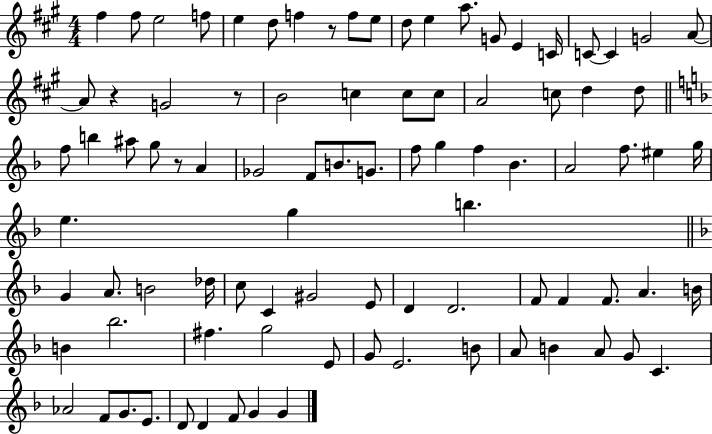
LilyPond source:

{
  \clef treble
  \numericTimeSignature
  \time 4/4
  \key a \major
  fis''4 fis''8 e''2 f''8 | e''4 d''8 f''4 r8 f''8 e''8 | d''8 e''4 a''8. g'8 e'4 c'16 | c'8~ c'4 g'2 a'8~ | \break a'8 r4 g'2 r8 | b'2 c''4 c''8 c''8 | a'2 c''8 d''4 d''8 | \bar "||" \break \key f \major f''8 b''4 ais''8 g''8 r8 a'4 | ges'2 f'8 b'8. g'8. | f''8 g''4 f''4 bes'4. | a'2 f''8. eis''4 g''16 | \break e''4. g''4 b''4. | \bar "||" \break \key f \major g'4 a'8. b'2 des''16 | c''8 c'4 gis'2 e'8 | d'4 d'2. | f'8 f'4 f'8. a'4. b'16 | \break b'4 bes''2. | fis''4. g''2 e'8 | g'8 e'2. b'8 | a'8 b'4 a'8 g'8 c'4. | \break aes'2 f'8 g'8. e'8. | d'8 d'4 f'8 g'4 g'4 | \bar "|."
}